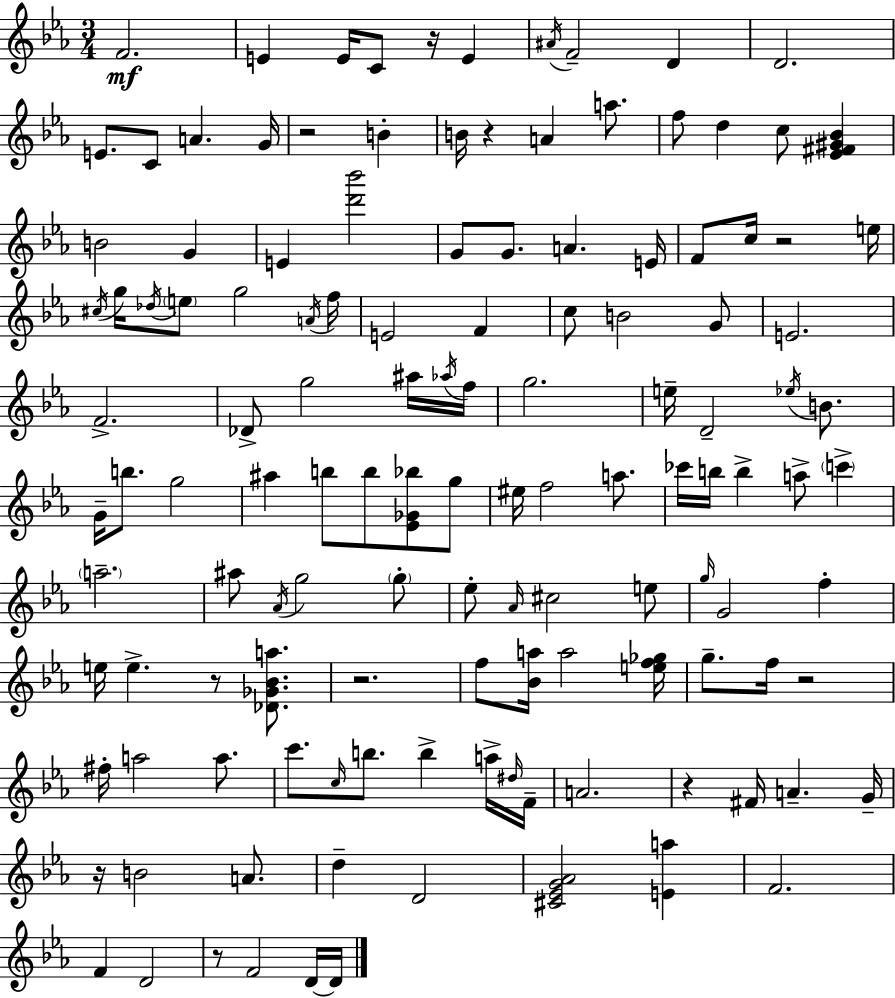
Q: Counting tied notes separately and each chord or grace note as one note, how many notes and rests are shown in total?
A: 129